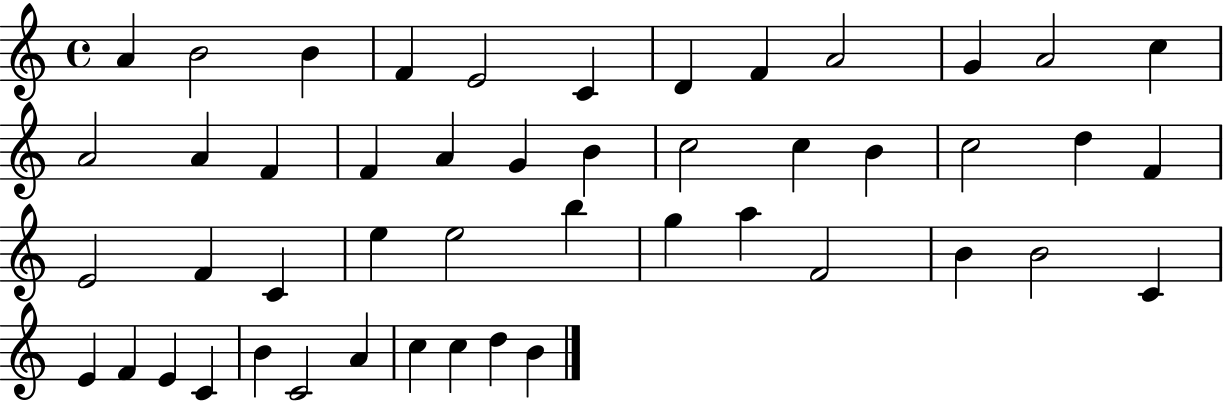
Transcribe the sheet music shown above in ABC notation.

X:1
T:
M:C
L:1/8
K:C
A2 B4 B2 | F2 E4 C2 | D2 F2 A4 | G2 A4 c2 |
A4 A2 F2 | F2 A2 G2 B2 | c4 c2 B2 | c4 d2 F2 |
E4 F2 C2 | e2 e4 b2 | g2 a2 F4 | B2 B4 C2 |
E2 F2 E2 C2 | B2 C4 A2 | c2 c2 d2 B2 |]